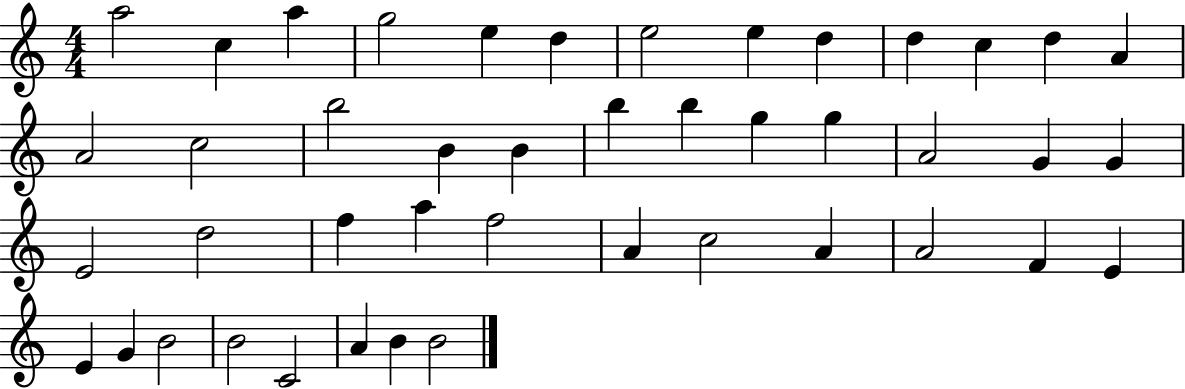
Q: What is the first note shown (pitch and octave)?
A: A5